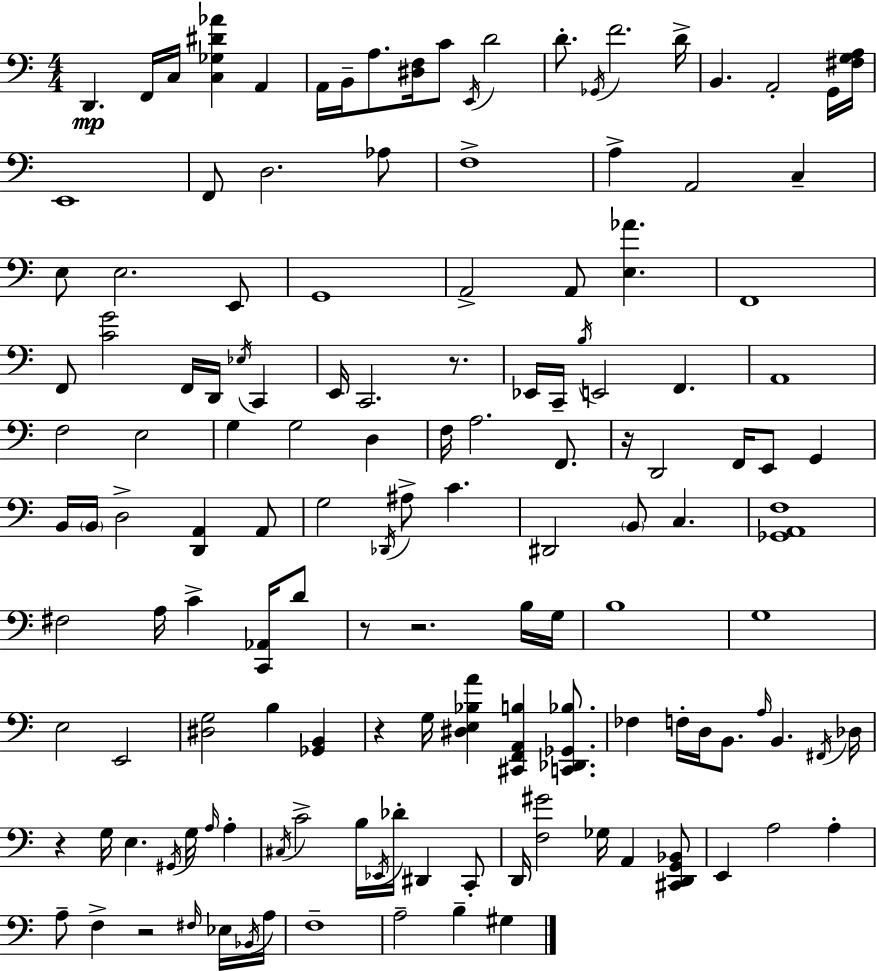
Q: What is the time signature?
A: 4/4